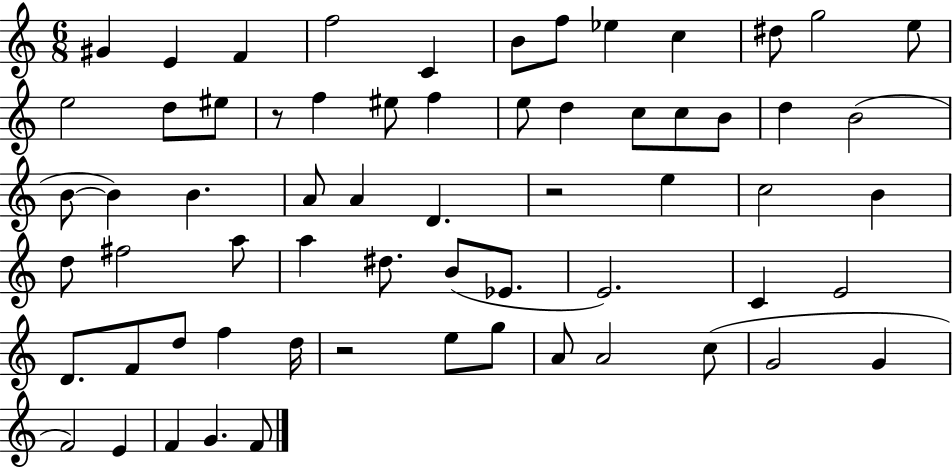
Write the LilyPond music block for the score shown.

{
  \clef treble
  \numericTimeSignature
  \time 6/8
  \key c \major
  gis'4 e'4 f'4 | f''2 c'4 | b'8 f''8 ees''4 c''4 | dis''8 g''2 e''8 | \break e''2 d''8 eis''8 | r8 f''4 eis''8 f''4 | e''8 d''4 c''8 c''8 b'8 | d''4 b'2( | \break b'8~ b'4) b'4. | a'8 a'4 d'4. | r2 e''4 | c''2 b'4 | \break d''8 fis''2 a''8 | a''4 dis''8. b'8( ees'8. | e'2.) | c'4 e'2 | \break d'8. f'8 d''8 f''4 d''16 | r2 e''8 g''8 | a'8 a'2 c''8( | g'2 g'4 | \break f'2) e'4 | f'4 g'4. f'8 | \bar "|."
}